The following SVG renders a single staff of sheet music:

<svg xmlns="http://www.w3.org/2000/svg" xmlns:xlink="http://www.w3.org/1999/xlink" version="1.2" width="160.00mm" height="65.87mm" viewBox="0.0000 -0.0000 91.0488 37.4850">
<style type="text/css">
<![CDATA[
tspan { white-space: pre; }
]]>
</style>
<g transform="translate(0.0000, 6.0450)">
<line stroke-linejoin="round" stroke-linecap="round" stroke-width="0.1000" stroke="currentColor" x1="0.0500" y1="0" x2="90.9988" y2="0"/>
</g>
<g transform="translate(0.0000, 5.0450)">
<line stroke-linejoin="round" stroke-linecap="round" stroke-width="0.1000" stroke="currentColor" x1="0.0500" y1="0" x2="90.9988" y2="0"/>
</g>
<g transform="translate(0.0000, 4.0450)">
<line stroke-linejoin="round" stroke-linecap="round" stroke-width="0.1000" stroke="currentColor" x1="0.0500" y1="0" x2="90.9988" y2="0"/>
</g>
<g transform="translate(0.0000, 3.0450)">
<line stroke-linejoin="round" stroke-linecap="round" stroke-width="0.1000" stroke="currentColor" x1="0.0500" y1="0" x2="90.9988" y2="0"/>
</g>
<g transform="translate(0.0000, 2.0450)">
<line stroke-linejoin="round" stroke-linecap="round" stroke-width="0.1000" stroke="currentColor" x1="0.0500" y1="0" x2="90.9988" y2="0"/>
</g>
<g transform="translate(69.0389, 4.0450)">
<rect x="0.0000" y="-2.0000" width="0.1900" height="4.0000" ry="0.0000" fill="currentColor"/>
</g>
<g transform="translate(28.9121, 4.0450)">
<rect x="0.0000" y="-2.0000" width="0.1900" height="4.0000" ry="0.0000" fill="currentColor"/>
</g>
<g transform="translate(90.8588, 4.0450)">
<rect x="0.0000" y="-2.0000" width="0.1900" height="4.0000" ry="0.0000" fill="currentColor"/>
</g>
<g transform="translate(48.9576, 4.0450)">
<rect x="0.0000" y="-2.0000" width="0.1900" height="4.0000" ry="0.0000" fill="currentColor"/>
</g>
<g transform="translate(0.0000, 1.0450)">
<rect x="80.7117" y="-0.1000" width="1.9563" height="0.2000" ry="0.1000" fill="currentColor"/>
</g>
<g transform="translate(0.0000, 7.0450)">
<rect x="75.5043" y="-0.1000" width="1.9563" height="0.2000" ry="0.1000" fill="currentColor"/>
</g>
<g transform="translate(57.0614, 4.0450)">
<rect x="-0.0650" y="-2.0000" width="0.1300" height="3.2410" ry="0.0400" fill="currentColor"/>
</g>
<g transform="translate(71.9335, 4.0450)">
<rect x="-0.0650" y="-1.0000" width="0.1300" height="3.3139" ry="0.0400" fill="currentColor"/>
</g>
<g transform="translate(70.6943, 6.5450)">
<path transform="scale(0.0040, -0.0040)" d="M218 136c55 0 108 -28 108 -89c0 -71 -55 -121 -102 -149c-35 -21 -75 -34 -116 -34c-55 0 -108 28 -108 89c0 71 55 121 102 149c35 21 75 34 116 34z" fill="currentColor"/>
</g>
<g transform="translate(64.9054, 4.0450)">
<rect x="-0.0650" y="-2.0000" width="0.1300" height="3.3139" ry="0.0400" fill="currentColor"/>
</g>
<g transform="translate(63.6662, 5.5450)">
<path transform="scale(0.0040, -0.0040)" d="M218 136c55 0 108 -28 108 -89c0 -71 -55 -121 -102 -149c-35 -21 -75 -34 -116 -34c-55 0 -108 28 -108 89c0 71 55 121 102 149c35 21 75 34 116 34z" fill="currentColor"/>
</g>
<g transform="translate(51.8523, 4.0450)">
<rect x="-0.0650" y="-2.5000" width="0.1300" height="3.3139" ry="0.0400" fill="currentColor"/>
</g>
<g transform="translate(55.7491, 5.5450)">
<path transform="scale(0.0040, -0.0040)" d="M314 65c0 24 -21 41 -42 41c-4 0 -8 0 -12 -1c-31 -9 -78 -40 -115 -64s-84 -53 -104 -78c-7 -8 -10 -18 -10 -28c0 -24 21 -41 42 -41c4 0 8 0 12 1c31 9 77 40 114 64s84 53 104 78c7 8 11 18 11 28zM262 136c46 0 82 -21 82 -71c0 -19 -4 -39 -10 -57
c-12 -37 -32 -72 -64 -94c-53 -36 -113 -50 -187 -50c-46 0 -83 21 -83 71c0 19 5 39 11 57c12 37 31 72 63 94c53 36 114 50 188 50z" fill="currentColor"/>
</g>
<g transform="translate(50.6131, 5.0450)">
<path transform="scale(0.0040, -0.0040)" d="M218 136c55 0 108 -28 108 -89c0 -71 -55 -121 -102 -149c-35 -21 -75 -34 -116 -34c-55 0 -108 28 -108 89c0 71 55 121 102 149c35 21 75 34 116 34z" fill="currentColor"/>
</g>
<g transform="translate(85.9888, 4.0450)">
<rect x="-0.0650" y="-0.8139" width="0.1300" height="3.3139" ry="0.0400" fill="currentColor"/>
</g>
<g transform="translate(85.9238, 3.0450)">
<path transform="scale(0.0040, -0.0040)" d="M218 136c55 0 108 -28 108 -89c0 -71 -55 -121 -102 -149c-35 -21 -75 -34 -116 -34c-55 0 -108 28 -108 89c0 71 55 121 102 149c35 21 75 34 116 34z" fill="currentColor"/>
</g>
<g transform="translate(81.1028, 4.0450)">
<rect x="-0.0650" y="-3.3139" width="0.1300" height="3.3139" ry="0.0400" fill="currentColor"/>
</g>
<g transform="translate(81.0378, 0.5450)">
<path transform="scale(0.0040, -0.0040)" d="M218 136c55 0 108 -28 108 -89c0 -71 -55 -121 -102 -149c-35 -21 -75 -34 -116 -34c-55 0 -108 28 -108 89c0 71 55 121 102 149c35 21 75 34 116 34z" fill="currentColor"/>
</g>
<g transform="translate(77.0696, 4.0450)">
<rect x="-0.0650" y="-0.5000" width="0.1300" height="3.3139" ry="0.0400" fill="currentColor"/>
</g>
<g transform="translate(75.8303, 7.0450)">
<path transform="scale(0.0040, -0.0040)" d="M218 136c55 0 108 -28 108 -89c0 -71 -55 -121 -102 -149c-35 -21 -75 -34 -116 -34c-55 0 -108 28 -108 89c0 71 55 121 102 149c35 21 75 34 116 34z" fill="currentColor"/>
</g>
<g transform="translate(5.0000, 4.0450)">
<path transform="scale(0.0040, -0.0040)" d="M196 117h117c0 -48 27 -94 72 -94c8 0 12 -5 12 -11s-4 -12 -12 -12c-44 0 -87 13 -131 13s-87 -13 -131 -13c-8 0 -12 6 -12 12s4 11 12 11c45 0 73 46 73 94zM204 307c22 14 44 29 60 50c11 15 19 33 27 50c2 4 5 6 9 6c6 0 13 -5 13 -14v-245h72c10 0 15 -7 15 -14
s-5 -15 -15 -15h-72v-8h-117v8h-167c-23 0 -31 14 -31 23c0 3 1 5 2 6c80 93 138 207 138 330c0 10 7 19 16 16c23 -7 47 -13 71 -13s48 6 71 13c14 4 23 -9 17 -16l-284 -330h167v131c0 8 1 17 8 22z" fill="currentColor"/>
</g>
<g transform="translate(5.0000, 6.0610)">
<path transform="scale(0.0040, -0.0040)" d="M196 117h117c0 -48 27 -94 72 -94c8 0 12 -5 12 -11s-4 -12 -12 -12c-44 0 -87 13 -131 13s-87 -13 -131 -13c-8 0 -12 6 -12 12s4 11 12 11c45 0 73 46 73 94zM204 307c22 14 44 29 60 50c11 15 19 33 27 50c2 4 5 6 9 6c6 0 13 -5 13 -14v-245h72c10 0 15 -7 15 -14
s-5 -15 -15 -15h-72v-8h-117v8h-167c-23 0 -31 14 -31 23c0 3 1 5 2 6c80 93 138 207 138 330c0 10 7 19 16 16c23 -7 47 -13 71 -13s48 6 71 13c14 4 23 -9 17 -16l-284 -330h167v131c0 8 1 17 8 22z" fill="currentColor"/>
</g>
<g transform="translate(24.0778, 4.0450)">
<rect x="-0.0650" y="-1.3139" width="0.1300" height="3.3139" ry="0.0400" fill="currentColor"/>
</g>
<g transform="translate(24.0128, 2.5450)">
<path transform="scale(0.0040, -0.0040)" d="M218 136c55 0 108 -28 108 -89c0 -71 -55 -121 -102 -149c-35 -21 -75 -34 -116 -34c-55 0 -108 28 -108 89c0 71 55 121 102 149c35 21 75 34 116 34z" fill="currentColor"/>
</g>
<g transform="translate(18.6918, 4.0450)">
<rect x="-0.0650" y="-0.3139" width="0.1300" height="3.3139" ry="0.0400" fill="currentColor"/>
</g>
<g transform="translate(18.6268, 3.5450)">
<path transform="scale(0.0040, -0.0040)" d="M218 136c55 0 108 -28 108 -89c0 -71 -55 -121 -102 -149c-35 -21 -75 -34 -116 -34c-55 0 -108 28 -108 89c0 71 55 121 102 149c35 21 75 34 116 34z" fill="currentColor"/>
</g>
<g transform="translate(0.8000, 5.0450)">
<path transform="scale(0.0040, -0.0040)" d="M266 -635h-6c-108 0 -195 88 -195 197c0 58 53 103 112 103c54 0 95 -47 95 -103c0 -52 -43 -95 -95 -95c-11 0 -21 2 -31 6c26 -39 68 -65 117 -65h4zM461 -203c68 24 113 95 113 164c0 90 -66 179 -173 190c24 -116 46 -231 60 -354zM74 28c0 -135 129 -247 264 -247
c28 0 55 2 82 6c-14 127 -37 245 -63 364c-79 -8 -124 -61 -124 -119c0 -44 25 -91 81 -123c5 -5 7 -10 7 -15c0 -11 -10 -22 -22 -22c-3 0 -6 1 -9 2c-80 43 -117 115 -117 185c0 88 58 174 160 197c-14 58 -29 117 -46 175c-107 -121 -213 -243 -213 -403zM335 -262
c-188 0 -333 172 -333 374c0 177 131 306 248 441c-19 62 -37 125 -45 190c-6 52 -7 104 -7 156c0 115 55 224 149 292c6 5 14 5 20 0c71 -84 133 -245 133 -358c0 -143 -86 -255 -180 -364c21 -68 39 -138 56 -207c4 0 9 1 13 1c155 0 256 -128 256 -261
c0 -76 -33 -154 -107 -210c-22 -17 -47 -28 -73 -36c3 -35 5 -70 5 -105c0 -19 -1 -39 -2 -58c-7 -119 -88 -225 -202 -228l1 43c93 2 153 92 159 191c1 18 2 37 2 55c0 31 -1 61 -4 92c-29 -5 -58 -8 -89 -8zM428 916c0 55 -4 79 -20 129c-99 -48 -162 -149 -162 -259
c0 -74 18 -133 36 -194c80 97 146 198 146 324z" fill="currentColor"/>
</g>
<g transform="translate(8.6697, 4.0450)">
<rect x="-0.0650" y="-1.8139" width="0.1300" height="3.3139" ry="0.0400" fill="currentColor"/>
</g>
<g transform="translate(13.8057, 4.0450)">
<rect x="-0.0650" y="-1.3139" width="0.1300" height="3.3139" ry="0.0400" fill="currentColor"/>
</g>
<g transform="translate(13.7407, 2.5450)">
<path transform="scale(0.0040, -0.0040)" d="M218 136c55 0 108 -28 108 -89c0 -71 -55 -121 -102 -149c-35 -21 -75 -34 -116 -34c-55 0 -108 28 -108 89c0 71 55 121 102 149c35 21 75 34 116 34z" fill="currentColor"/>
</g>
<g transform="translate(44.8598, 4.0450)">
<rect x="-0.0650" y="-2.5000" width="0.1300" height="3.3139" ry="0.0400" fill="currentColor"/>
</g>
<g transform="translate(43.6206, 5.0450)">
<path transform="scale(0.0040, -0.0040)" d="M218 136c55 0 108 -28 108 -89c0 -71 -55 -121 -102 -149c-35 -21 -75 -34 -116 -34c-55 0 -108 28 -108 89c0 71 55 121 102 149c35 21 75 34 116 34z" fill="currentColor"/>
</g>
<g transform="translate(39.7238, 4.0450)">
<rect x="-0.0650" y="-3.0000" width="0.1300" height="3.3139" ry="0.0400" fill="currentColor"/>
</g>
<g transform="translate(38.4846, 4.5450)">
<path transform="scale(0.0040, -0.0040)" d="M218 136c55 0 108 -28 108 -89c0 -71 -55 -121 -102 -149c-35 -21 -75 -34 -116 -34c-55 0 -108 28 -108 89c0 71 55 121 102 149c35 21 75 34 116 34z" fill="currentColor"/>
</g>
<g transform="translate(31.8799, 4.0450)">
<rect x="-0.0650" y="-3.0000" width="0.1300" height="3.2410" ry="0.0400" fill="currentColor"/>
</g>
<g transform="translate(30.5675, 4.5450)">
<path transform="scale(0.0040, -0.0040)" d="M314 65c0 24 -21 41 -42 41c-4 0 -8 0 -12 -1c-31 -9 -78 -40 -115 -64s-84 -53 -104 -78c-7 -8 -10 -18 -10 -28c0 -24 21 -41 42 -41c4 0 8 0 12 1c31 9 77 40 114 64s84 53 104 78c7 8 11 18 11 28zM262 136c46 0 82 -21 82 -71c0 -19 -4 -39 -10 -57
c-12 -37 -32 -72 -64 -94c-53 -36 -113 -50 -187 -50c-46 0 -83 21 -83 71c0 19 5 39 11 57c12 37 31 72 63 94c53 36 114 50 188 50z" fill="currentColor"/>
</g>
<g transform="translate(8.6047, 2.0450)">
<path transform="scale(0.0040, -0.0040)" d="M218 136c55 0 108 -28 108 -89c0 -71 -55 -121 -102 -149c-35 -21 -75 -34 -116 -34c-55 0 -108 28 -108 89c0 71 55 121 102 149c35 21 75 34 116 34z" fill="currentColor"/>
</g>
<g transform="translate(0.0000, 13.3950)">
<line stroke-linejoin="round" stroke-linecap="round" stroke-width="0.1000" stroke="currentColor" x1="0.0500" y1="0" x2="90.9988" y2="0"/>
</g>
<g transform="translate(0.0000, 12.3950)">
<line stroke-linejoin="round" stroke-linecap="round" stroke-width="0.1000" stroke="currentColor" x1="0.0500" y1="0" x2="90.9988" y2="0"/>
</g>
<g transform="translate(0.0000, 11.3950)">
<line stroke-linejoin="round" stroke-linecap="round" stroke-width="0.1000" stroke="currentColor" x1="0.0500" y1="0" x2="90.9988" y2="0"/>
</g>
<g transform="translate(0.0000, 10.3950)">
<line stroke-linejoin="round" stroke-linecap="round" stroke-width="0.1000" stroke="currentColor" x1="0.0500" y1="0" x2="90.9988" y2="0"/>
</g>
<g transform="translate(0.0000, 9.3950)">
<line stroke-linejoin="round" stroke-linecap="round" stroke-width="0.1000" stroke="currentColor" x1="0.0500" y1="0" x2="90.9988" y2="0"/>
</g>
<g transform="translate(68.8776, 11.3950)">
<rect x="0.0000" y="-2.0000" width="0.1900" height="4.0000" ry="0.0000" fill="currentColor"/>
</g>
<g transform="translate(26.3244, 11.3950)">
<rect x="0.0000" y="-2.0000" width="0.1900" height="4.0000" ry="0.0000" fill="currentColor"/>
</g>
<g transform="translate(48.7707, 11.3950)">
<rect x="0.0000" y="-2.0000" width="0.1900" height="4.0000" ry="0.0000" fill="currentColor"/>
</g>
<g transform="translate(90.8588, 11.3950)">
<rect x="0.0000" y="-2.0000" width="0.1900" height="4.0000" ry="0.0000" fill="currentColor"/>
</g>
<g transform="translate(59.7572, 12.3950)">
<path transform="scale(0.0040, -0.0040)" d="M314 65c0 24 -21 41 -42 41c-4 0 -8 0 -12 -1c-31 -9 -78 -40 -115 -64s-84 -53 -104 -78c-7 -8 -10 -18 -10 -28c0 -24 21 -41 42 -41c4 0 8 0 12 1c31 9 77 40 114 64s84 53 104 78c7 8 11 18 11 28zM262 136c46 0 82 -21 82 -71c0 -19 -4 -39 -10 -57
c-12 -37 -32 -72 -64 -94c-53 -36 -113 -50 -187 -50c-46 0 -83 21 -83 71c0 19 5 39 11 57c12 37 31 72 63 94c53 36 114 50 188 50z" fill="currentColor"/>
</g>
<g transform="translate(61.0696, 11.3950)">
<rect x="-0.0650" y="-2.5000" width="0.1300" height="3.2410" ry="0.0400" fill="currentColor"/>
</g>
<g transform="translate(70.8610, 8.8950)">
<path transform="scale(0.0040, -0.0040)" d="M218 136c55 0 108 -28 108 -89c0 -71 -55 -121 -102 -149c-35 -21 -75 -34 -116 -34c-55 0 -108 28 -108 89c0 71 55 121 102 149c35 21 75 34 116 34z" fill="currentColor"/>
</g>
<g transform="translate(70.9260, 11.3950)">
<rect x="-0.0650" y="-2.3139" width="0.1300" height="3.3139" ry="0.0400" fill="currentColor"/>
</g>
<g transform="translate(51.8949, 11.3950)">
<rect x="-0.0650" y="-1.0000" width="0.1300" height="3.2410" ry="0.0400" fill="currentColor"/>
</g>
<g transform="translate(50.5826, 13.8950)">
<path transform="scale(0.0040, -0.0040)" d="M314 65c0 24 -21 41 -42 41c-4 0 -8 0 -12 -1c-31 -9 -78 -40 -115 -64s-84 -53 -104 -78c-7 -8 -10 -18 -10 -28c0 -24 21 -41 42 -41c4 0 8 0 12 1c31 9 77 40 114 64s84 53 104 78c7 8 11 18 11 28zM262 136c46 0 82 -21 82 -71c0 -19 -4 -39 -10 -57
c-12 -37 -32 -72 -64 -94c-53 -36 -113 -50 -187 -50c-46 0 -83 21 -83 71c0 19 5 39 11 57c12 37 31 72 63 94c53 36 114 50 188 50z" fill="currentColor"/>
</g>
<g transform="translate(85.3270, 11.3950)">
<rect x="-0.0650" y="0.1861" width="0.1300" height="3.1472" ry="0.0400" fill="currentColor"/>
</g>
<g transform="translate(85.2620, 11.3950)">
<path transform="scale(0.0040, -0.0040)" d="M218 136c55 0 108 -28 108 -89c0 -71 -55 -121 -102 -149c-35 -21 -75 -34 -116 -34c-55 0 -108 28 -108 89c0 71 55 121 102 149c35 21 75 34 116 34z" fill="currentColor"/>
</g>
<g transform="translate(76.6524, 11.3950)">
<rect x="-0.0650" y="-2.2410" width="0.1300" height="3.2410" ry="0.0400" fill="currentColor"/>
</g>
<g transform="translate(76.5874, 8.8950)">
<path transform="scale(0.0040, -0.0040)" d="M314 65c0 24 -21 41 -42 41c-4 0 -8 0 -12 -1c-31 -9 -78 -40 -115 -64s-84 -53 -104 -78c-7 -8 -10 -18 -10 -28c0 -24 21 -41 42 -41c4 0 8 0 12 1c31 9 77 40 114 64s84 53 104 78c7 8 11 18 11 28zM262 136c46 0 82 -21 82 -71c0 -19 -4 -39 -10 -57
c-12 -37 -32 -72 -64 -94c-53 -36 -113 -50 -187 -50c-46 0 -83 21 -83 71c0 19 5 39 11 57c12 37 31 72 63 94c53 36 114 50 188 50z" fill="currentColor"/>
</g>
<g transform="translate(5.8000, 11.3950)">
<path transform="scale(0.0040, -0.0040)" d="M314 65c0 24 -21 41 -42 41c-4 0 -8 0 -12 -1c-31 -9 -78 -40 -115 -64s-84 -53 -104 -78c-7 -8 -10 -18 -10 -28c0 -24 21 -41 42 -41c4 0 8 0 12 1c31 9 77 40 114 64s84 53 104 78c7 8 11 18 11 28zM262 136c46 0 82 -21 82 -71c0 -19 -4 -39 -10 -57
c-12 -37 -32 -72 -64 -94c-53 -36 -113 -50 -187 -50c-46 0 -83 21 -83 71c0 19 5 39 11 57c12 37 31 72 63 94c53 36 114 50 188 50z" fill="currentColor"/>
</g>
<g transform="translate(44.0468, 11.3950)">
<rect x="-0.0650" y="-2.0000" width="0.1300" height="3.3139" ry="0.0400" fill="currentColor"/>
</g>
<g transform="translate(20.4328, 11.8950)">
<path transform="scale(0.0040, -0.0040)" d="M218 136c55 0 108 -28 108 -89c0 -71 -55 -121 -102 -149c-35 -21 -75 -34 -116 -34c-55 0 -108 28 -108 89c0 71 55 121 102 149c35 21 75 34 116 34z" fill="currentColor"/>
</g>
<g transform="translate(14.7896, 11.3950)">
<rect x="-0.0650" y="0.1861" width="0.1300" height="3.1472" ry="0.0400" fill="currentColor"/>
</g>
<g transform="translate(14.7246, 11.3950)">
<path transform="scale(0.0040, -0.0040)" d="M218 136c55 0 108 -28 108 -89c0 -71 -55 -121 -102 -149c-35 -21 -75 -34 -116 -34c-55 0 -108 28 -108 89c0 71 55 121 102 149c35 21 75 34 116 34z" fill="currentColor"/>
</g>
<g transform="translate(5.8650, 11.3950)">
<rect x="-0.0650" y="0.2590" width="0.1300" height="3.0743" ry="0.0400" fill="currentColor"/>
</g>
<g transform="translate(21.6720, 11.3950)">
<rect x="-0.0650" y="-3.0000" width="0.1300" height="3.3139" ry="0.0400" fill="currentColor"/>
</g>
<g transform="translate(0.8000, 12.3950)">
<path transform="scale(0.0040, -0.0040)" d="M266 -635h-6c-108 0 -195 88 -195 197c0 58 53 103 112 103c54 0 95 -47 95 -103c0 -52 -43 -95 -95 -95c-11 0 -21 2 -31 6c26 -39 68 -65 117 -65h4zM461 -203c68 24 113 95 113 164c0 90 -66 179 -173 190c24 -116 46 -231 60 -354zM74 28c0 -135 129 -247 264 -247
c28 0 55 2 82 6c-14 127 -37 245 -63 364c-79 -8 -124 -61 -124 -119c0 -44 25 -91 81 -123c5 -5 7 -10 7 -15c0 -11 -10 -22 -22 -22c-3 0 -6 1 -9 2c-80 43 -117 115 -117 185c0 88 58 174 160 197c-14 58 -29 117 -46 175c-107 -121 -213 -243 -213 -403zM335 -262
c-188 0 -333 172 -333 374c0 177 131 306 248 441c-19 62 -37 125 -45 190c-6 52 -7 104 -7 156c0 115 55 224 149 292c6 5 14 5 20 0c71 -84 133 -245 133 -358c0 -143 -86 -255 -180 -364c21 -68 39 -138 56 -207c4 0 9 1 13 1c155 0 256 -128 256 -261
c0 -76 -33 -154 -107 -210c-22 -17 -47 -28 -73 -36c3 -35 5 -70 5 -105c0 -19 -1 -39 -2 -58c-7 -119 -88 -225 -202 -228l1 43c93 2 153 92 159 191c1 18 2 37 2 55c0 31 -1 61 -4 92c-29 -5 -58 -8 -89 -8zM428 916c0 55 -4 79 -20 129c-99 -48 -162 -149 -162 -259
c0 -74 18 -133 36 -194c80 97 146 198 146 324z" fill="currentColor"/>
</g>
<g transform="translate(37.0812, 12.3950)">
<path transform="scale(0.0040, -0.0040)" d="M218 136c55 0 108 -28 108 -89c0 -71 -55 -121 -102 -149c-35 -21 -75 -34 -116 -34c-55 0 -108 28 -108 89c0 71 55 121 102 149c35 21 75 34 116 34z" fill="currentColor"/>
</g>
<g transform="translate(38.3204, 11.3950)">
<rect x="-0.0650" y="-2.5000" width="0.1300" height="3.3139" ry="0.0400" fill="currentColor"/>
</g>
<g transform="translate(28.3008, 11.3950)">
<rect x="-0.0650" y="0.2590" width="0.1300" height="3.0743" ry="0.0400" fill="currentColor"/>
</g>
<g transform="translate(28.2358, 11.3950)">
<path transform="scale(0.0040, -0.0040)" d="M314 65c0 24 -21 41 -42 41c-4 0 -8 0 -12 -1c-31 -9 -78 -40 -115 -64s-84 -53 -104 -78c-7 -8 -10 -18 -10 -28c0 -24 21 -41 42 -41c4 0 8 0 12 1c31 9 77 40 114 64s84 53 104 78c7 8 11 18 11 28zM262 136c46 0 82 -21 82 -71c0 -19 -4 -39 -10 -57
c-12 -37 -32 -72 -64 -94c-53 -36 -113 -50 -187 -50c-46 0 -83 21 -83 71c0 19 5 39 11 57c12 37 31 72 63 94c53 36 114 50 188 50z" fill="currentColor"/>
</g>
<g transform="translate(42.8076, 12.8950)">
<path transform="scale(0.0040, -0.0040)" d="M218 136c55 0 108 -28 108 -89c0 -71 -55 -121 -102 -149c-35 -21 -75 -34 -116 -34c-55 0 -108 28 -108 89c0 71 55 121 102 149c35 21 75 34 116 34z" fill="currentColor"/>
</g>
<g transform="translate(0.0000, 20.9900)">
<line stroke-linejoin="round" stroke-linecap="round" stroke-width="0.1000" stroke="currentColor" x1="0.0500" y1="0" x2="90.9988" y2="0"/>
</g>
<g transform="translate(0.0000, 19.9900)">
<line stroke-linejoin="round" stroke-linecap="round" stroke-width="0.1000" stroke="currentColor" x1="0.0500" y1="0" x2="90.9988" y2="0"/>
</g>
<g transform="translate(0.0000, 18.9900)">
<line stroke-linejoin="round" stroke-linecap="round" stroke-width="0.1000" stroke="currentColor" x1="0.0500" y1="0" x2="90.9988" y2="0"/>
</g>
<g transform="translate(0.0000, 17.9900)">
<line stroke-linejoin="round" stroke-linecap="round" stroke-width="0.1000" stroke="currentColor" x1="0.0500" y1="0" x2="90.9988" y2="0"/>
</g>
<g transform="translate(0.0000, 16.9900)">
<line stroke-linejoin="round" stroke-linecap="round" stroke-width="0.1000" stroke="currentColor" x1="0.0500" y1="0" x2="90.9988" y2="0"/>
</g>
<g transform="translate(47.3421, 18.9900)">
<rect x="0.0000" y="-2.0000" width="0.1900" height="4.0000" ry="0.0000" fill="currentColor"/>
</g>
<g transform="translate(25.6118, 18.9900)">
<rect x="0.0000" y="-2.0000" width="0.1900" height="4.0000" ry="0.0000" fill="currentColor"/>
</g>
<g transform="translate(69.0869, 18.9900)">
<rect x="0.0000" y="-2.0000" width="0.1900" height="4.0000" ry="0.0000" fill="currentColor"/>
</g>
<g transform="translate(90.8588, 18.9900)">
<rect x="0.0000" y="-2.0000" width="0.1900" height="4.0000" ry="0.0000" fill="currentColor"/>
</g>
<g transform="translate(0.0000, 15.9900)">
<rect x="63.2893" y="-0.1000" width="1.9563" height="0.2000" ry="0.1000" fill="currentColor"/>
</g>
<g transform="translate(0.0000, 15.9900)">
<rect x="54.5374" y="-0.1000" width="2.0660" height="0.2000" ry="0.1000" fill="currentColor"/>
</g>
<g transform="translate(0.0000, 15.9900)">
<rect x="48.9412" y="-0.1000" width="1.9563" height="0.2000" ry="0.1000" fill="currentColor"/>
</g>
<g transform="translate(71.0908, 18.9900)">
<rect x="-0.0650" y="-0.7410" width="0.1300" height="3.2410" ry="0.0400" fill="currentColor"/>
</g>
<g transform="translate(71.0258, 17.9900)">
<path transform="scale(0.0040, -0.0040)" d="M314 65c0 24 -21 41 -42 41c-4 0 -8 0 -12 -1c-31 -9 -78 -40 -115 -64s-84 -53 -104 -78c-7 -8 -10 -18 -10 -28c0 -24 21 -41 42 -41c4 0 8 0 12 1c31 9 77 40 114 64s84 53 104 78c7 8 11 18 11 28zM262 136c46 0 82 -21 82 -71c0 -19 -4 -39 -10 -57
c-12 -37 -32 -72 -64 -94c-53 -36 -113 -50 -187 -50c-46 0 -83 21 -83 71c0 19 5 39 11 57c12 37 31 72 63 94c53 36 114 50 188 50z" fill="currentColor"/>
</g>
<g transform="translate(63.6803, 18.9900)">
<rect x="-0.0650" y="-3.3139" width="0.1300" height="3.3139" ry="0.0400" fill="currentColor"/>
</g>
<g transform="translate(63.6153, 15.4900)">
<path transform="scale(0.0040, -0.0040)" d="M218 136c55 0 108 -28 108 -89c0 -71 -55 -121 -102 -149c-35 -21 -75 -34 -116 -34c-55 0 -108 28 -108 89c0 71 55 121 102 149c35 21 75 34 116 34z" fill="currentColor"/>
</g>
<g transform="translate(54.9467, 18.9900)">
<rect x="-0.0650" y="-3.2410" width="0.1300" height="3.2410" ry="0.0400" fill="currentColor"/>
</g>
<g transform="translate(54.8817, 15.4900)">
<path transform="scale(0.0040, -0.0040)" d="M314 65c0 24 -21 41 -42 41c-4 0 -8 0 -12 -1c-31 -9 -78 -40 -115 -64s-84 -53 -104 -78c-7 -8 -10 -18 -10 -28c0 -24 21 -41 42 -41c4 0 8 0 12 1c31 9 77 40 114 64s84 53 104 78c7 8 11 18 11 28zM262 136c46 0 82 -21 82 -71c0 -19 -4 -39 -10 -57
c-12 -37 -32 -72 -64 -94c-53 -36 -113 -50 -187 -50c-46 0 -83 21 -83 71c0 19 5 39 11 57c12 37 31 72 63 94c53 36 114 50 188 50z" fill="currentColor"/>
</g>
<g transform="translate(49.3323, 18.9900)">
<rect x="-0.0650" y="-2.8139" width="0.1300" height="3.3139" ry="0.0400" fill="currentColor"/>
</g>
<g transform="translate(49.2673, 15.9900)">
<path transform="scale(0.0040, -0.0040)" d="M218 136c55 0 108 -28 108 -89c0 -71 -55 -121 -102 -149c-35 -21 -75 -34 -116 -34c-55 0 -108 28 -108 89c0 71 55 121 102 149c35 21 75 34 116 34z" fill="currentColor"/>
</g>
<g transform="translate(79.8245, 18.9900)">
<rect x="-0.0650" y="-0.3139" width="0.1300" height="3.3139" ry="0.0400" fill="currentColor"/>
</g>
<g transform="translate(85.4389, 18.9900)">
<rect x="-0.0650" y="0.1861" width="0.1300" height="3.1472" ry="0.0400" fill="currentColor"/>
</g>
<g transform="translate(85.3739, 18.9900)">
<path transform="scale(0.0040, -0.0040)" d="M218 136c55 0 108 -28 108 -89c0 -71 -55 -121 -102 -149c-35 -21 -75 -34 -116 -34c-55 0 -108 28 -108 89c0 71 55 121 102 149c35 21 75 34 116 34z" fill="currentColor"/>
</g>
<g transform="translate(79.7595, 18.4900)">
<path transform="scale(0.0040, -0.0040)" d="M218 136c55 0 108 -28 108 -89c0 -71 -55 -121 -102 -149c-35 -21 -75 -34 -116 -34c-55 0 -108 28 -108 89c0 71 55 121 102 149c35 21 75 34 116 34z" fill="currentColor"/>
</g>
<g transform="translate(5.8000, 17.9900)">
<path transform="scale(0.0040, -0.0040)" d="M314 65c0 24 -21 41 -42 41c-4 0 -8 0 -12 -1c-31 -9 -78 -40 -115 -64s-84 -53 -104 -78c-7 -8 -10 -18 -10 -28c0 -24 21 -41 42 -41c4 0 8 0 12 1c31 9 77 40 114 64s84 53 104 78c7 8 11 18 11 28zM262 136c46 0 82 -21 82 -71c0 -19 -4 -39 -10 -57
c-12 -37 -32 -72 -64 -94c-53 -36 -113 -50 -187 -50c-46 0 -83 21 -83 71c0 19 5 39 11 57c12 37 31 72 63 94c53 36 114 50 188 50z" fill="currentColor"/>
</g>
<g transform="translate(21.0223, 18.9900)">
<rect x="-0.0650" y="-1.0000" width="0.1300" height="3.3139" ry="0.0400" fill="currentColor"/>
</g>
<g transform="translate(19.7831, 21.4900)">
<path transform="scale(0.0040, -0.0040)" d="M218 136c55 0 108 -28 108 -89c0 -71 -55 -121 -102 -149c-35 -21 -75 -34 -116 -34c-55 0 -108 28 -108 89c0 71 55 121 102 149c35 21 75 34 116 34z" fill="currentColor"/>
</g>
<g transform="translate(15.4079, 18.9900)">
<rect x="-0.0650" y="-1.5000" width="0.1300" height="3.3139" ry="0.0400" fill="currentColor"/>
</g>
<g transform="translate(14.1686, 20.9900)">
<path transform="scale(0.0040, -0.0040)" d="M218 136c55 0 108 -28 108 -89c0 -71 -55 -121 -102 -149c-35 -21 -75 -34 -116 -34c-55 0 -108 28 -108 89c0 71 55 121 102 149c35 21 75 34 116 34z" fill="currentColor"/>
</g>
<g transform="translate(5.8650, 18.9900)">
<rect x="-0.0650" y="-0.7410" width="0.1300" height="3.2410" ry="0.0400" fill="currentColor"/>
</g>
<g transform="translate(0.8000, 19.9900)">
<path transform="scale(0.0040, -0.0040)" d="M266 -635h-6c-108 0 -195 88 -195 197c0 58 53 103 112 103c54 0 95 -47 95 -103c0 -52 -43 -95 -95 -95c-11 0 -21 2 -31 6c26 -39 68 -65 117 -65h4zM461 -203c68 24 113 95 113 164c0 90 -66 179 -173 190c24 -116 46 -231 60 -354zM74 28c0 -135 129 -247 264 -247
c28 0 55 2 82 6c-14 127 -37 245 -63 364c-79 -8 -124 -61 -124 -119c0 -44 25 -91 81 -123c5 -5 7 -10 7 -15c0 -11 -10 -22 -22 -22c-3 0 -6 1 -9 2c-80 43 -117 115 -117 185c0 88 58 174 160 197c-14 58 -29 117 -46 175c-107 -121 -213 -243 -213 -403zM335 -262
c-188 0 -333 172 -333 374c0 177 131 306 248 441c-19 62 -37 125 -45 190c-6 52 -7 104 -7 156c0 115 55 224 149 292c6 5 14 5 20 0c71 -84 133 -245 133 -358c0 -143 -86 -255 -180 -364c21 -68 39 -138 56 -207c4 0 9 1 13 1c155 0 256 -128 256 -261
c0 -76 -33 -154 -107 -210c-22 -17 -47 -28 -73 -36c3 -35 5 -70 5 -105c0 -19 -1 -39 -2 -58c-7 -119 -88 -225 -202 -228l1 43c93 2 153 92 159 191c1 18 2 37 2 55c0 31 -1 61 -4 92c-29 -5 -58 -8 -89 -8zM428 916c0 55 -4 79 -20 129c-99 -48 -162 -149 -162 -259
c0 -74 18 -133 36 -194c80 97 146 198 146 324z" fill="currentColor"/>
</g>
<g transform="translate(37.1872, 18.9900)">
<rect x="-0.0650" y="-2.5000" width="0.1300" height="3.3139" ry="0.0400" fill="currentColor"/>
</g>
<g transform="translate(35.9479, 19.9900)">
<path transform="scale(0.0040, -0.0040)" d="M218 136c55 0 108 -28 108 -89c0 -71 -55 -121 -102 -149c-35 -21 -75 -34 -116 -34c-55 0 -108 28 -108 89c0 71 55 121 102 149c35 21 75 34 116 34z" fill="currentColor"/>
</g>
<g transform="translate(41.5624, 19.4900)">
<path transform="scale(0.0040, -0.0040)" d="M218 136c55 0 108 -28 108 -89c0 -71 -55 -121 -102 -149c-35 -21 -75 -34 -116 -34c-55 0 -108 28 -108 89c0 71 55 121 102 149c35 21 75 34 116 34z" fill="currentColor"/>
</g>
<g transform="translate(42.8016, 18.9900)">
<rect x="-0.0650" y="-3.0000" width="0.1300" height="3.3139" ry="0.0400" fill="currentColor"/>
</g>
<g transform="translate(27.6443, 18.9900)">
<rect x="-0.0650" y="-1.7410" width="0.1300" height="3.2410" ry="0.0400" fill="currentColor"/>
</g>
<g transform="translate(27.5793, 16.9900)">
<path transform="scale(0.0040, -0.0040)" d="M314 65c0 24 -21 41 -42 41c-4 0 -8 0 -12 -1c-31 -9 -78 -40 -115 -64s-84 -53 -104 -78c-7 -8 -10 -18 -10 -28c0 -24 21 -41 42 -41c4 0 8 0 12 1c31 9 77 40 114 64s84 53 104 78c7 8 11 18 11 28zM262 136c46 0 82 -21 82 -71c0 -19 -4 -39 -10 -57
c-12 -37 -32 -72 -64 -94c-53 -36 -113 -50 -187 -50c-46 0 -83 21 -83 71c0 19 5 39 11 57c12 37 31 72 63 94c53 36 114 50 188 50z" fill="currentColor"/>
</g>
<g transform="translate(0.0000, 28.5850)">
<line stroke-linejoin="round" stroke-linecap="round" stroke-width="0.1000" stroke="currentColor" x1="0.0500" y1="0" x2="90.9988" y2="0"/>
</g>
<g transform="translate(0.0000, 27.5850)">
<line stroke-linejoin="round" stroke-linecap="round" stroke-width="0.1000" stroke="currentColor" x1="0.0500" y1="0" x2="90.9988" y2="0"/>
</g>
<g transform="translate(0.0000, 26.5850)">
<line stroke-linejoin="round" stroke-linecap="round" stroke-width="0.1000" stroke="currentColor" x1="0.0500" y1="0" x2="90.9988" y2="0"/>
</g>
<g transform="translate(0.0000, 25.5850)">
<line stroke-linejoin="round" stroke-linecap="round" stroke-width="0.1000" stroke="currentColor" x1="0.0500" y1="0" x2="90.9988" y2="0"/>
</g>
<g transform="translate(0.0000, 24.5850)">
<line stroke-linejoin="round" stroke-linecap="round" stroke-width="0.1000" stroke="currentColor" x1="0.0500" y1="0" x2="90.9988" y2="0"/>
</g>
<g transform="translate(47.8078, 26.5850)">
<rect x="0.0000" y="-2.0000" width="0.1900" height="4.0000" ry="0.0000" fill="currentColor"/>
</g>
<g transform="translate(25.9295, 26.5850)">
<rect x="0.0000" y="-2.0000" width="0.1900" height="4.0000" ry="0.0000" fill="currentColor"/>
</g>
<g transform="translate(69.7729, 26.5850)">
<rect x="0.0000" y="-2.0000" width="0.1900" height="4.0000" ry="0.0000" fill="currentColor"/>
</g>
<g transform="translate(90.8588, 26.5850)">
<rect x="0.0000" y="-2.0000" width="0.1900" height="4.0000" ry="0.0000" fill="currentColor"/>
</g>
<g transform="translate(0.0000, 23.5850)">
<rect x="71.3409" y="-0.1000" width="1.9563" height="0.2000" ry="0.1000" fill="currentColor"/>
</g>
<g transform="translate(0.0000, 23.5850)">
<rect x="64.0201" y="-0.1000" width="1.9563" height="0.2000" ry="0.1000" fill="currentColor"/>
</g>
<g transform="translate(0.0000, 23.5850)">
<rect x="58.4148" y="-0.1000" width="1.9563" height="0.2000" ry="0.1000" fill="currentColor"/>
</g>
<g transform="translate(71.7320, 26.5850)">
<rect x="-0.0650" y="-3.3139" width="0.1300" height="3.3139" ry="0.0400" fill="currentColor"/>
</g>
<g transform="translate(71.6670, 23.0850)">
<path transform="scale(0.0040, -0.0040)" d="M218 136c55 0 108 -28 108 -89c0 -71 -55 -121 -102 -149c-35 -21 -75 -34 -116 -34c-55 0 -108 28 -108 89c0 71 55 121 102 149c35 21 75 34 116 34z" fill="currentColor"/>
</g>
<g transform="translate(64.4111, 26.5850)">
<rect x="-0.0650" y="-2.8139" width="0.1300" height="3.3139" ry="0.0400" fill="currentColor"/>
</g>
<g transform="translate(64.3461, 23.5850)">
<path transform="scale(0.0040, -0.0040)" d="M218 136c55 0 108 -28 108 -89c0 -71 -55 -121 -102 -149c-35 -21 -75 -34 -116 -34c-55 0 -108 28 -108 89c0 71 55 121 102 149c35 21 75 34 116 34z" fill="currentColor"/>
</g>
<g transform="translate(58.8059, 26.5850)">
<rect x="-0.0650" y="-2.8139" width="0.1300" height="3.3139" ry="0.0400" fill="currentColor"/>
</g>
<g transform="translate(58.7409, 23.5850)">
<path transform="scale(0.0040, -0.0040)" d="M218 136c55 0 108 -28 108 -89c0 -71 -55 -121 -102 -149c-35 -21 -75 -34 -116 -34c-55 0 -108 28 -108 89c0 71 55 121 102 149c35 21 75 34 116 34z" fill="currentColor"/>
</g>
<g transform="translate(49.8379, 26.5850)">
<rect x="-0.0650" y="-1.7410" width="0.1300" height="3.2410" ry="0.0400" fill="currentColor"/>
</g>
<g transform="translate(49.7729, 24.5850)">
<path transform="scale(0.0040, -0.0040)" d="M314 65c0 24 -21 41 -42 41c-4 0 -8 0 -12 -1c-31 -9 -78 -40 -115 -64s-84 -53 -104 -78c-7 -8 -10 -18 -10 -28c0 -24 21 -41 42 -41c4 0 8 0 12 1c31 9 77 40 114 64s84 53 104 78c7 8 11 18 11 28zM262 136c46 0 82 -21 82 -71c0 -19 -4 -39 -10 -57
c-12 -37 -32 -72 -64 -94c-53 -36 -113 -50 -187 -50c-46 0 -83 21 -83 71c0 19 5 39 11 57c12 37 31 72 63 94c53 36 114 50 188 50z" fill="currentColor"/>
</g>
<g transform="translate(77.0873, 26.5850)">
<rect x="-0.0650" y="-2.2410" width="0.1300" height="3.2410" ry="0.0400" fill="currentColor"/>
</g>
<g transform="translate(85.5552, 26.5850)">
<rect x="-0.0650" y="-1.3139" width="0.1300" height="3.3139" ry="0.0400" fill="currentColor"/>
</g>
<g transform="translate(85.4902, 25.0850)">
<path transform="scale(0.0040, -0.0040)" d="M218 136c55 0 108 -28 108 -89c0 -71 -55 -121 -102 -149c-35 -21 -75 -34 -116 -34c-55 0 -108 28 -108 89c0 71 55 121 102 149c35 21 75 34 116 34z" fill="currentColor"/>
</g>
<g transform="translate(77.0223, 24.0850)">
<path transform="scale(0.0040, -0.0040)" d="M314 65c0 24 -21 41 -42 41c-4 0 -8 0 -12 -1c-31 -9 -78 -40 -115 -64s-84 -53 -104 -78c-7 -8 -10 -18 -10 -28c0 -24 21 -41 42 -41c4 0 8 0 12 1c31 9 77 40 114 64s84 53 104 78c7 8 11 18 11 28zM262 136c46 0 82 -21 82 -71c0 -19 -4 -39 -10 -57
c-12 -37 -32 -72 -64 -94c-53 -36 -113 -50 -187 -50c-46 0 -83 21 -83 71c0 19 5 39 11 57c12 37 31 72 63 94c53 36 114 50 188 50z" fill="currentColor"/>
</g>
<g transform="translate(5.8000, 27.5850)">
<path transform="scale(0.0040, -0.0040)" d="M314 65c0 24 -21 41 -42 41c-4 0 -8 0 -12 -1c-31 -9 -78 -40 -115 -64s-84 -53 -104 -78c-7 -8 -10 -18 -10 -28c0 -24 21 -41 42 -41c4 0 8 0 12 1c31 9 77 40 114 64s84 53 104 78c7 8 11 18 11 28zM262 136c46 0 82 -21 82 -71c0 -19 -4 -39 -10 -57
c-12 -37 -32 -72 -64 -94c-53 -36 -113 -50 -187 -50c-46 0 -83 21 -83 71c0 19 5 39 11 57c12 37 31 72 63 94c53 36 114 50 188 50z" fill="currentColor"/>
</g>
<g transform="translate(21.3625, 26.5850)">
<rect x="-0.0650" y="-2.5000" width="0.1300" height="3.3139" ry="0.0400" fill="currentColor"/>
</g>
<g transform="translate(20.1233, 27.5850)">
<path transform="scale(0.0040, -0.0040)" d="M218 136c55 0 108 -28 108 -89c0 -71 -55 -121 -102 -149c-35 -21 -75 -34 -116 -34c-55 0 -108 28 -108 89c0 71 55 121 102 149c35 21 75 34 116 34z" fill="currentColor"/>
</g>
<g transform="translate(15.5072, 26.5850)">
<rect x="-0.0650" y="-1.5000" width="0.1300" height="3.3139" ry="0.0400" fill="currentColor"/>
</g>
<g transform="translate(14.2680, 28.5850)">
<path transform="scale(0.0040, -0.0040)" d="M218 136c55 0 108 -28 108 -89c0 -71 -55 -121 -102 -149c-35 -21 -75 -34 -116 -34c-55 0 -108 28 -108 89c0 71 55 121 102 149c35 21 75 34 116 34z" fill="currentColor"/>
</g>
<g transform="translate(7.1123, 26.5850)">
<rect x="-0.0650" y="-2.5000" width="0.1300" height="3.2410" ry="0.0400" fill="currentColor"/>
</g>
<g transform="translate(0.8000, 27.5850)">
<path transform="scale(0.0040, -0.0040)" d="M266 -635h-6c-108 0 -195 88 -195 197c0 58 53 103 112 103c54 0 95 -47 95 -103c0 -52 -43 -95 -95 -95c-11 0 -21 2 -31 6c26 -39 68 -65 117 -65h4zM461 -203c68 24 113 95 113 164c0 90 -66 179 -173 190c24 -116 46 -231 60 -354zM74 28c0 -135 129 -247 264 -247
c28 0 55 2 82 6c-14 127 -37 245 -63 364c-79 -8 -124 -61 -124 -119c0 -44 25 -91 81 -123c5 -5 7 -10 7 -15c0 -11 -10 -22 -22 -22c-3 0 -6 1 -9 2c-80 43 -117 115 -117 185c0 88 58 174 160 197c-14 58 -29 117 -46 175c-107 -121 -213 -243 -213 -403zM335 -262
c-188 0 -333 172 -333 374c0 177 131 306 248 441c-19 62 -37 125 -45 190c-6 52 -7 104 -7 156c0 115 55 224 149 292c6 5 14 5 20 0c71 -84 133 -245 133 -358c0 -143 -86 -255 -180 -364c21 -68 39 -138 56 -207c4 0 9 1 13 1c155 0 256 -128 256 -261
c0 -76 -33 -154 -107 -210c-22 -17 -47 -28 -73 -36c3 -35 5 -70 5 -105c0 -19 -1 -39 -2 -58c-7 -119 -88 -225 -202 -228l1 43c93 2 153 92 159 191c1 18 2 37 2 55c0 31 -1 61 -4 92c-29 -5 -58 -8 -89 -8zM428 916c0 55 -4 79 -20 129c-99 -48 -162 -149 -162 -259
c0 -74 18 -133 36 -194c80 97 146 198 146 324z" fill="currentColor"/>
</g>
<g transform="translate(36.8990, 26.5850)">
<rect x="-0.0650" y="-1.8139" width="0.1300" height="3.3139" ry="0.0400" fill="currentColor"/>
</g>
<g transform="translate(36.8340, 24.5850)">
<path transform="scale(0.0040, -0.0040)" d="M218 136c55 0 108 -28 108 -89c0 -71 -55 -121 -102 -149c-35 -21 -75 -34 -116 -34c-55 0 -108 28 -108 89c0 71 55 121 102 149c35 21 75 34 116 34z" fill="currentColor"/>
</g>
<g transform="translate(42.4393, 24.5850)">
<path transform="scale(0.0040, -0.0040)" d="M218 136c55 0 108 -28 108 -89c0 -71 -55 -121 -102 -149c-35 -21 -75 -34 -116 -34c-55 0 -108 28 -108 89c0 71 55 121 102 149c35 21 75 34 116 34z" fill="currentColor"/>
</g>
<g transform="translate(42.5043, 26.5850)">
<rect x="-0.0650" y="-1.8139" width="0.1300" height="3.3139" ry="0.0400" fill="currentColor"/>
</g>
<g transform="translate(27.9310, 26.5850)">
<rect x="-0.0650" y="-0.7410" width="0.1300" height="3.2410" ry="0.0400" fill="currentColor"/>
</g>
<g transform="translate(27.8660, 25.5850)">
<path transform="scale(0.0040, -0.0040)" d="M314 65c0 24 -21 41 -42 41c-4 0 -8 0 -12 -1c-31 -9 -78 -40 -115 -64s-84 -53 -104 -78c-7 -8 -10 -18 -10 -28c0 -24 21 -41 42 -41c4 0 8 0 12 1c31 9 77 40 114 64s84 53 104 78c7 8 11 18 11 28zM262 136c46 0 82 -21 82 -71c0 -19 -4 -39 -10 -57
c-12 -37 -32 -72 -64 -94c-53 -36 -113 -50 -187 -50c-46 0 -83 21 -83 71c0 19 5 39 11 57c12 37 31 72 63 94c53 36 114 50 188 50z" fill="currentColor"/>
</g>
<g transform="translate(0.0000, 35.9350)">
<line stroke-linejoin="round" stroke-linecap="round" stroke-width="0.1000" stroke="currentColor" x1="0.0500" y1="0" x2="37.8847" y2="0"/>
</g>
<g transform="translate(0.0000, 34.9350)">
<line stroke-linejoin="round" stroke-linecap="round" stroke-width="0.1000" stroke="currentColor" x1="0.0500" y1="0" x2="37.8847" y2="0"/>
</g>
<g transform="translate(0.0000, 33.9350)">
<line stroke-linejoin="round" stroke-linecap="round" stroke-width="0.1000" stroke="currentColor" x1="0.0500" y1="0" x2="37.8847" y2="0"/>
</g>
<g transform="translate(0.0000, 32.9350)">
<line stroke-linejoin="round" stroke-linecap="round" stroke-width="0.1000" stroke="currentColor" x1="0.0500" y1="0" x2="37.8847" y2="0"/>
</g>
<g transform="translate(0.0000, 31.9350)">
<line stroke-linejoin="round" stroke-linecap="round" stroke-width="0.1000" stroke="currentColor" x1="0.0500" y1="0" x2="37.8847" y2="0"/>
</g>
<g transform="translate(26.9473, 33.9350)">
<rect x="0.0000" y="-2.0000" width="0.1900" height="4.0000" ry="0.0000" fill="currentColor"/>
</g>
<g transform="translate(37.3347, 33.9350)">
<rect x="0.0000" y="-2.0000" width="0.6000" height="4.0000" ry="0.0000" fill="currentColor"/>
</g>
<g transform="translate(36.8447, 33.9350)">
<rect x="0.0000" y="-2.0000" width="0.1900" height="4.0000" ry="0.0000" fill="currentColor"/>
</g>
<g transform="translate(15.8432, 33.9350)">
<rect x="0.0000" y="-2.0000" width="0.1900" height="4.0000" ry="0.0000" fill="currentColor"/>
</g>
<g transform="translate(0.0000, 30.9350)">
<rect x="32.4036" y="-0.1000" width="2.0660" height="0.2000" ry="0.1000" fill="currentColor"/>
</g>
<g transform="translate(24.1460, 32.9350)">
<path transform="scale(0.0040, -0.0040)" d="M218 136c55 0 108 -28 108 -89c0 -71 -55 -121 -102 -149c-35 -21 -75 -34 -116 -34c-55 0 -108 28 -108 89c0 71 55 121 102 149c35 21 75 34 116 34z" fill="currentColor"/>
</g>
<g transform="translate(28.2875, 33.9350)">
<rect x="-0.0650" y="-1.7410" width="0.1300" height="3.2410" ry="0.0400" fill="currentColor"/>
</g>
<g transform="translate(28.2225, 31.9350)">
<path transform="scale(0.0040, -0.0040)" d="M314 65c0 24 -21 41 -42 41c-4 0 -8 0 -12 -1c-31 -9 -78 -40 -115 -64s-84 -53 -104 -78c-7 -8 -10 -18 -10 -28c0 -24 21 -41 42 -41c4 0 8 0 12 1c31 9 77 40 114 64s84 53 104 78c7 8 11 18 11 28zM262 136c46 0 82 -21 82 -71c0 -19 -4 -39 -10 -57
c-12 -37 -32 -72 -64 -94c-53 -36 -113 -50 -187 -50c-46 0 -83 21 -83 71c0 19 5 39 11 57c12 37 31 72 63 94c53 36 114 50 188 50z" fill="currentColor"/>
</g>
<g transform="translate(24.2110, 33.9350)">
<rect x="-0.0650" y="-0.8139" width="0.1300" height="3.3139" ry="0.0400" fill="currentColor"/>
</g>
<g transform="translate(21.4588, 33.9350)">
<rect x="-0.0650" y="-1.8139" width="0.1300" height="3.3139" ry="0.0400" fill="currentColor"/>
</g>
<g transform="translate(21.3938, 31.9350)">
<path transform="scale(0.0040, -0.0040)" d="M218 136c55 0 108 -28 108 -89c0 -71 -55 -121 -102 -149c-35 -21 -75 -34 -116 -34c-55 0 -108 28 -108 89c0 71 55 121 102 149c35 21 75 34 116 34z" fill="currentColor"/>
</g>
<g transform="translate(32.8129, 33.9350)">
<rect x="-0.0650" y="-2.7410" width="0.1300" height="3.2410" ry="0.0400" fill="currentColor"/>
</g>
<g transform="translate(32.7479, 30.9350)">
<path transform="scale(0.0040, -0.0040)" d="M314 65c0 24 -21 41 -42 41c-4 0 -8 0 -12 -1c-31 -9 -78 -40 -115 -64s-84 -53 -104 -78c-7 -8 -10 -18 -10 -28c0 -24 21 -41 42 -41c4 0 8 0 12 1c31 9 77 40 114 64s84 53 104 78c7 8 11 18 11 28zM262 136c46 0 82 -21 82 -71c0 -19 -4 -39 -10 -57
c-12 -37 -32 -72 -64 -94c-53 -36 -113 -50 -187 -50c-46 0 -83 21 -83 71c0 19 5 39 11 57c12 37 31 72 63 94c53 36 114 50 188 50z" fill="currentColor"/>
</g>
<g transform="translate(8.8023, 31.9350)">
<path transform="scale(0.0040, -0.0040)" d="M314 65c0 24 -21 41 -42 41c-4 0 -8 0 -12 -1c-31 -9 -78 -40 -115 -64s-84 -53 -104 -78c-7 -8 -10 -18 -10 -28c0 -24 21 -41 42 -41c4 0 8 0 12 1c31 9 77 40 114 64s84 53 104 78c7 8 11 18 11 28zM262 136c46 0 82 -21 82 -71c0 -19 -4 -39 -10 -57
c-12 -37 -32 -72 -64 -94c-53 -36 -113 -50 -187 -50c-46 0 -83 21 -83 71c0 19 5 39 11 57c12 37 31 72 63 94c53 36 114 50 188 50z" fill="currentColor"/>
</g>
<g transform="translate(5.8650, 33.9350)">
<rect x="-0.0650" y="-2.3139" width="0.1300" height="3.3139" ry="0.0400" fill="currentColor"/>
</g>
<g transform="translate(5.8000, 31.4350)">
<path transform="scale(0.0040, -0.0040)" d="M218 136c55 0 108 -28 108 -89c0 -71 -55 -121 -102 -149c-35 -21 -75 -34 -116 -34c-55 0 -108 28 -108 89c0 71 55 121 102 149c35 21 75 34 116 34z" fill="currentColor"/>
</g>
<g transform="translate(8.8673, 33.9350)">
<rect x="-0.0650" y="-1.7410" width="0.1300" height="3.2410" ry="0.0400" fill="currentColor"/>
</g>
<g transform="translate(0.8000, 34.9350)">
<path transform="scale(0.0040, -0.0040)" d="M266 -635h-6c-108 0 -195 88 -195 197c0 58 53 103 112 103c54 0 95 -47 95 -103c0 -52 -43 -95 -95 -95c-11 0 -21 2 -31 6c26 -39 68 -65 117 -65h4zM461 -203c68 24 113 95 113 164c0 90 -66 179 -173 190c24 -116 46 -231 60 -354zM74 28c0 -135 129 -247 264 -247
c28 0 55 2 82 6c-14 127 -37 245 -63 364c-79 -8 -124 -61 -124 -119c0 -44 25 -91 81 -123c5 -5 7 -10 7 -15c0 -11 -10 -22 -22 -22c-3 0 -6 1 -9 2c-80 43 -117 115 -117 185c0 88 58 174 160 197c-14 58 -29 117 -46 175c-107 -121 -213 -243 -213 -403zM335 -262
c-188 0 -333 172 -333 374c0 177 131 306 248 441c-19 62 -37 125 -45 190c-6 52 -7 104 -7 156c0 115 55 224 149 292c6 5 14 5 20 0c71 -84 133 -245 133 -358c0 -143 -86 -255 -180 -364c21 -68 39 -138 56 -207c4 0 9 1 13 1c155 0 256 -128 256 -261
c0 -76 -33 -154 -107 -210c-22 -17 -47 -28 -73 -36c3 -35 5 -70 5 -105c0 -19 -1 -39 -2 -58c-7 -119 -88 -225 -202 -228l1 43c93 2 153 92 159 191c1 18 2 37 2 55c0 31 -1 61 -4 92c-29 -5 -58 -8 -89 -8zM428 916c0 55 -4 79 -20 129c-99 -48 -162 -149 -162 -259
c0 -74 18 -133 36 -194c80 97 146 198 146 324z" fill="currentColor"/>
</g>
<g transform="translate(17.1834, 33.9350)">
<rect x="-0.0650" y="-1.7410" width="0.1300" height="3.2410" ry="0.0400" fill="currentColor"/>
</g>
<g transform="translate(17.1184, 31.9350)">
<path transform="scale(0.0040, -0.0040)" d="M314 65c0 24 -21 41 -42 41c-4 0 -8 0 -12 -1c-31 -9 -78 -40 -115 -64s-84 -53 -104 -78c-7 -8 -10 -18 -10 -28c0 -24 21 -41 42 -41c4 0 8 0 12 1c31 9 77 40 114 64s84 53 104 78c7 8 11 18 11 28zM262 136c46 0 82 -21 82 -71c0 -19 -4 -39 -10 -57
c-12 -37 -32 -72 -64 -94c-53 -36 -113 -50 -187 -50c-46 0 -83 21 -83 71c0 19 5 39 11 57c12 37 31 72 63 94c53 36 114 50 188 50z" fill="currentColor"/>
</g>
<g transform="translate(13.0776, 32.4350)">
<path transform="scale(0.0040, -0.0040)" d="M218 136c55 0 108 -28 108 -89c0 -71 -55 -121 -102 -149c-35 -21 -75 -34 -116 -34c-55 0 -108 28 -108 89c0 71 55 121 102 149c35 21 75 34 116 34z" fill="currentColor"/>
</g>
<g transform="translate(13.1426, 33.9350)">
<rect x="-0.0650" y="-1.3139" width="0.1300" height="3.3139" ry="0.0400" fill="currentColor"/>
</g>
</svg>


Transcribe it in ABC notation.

X:1
T:
M:4/4
L:1/8
K:C
f2 e2 c2 e2 | A4 A2 G2 | G2 F4 F2 | D2 C2 b2 d2 |
B4 B2 A2 | B4 G2 F2 | D4 G4 | g2 g4 B2 |
d4 E2 D2 | f4 G2 A2 | a2 b4 b2 | d4 c2 B2 |
G4 E2 G2 | d4 f2 f2 | f4 a2 a2 | b2 g4 e2 |
g2 f4 e2 | f4 f2 d2 | f4 a4 |]